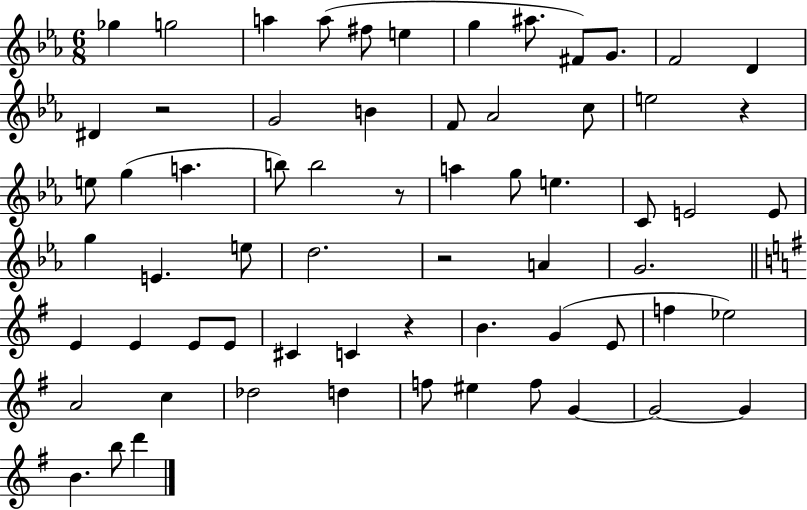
Gb5/q G5/h A5/q A5/e F#5/e E5/q G5/q A#5/e. F#4/e G4/e. F4/h D4/q D#4/q R/h G4/h B4/q F4/e Ab4/h C5/e E5/h R/q E5/e G5/q A5/q. B5/e B5/h R/e A5/q G5/e E5/q. C4/e E4/h E4/e G5/q E4/q. E5/e D5/h. R/h A4/q G4/h. E4/q E4/q E4/e E4/e C#4/q C4/q R/q B4/q. G4/q E4/e F5/q Eb5/h A4/h C5/q Db5/h D5/q F5/e E#5/q F5/e G4/q G4/h G4/q B4/q. B5/e D6/q